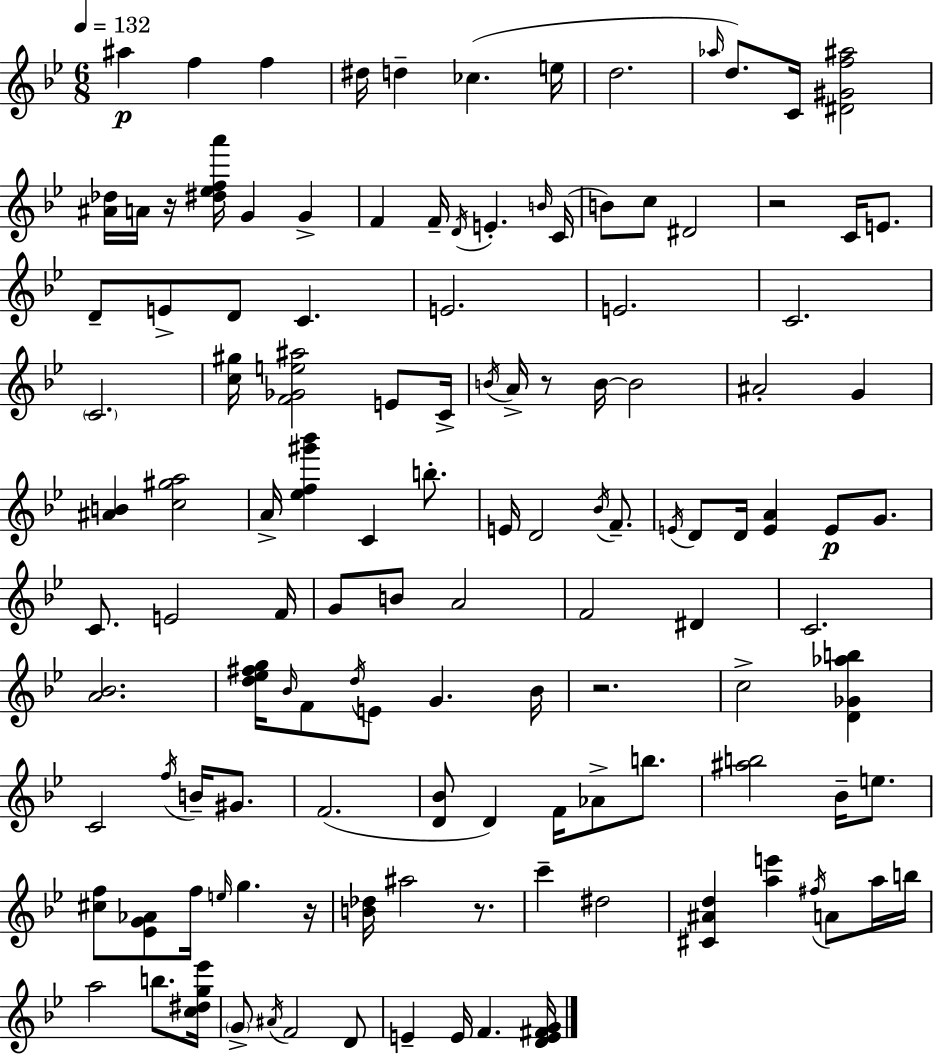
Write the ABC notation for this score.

X:1
T:
M:6/8
L:1/8
Q:1/4=132
K:Gm
!p!^a2 f2 f2 | ^d/2 !tenuto!=d2 (_c3 =e/2 | d6 | {_a/2} d3/2) C/2 [^D^Gf^a]4 |
[^A_d]/2 =A/2 z/2 [^def=a']/2 G2 !accent!G2 | F2 !tenuto!F/2 {/D/2} .=E3 {=B/2} (C/2 | =B) c ^D4 | z4 C/2 =E3/2 |
!tenuto!D !accent!=E D C3 | =E6 | =E6 | C6 |
C6 | [c^g]/2 [F_G=e^a]4 =E !accent!C/2 | {/=B/2} !accent!A/2 z =B/2- =B4 | .^A4 G2 |
[^A=B]2 [c^g=a]4 | !accent!A/2 [ef^g'b']2 C2 .=b3/2 | =E/2 D4 {/B/2} !tenuto!F3/2 | {/=E/2} D D/2 [=EA]2 !p!=E G3/2 |
C3/2 =E4 F/2 | G =B A4 | F4 ^D2 | C6 |
[AB]6 | [de^fg]/2 {B/2} =F {/d/2} =E G3 B/2 | z6 | !accent!c4 [D_G_a=b]2 |
C4 {/f/2} !tenuto!=B/2 ^G3/2 | (F6 | [DB] D2) F/2 !accent!_A =b3/2 | [^a=b]4 !tenuto!_B/2 =e3/2 |
[^cf] [EG_A] f/2 {=e/2} g3 z/2 | [=B_d]/2 ^a4 z3/2 | !tenuto!c'2 ^d4 | [^C^Ad]2 [=a=e']2 {/^f/2} =A =a/2 =b/2 |
a4 =b3/2 [c^dge']/2 | !accent!G {/^A/2} F4 D | !tenuto!=E2 =E/2 F3 [D=E^FG]/2 |]